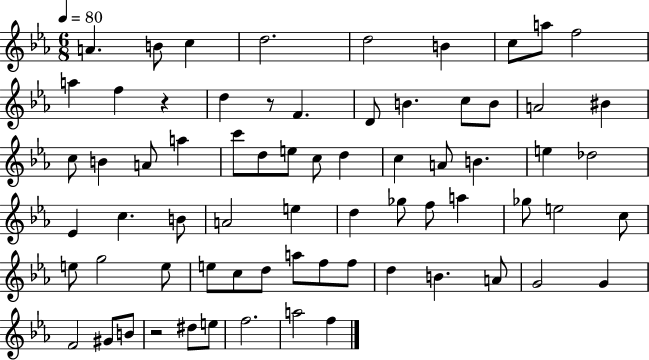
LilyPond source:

{
  \clef treble
  \numericTimeSignature
  \time 6/8
  \key ees \major
  \tempo 4 = 80
  a'4. b'8 c''4 | d''2. | d''2 b'4 | c''8 a''8 f''2 | \break a''4 f''4 r4 | d''4 r8 f'4. | d'8 b'4. c''8 b'8 | a'2 bis'4 | \break c''8 b'4 a'8 a''4 | c'''8 d''8 e''8 c''8 d''4 | c''4 a'8 b'4. | e''4 des''2 | \break ees'4 c''4. b'8 | a'2 e''4 | d''4 ges''8 f''8 a''4 | ges''8 e''2 c''8 | \break e''8 g''2 e''8 | e''8 c''8 d''8 a''8 f''8 f''8 | d''4 b'4. a'8 | g'2 g'4 | \break f'2 gis'8 b'8 | r2 dis''8 e''8 | f''2. | a''2 f''4 | \break \bar "|."
}